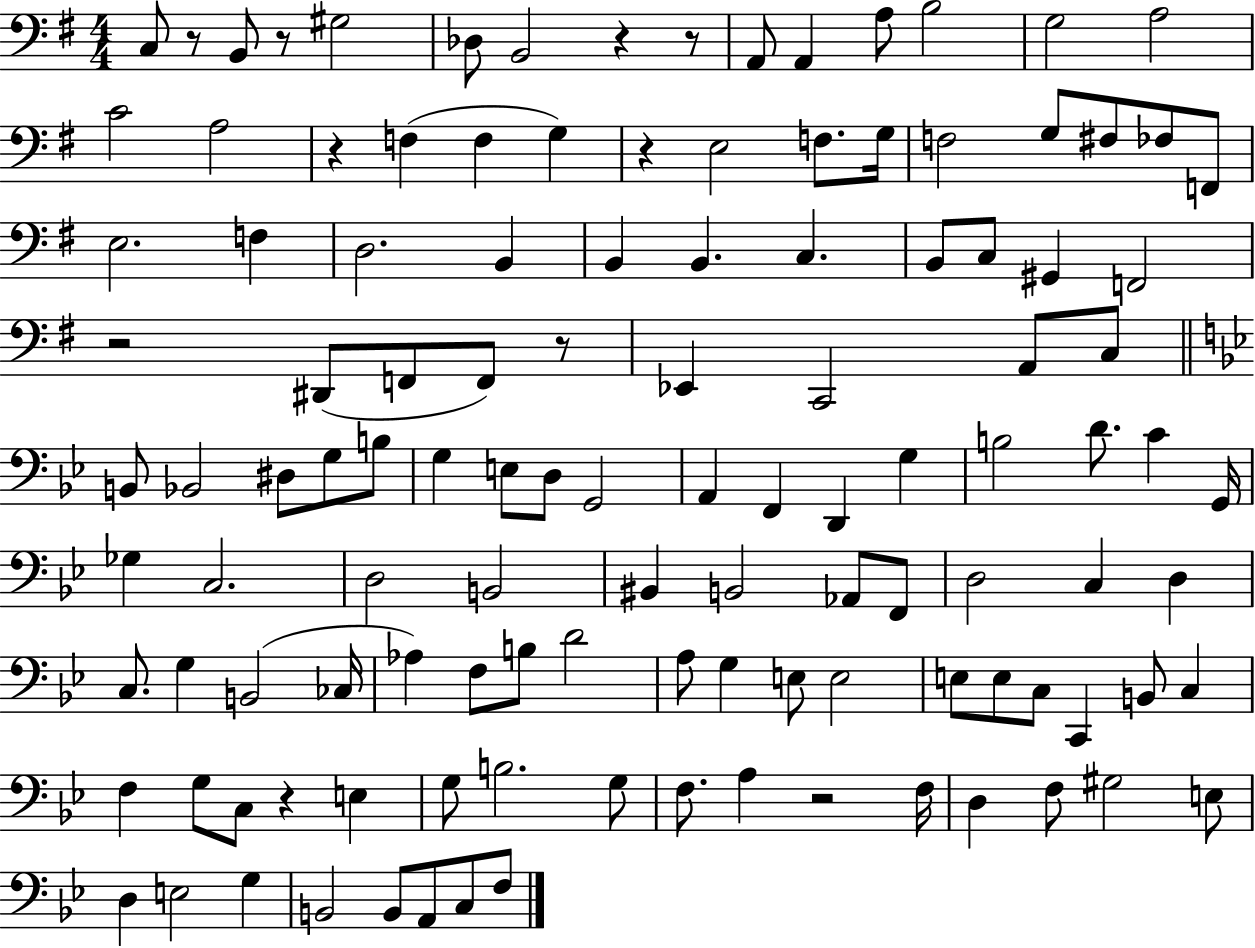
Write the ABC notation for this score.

X:1
T:
M:4/4
L:1/8
K:G clef=bass
C, z B,, z ^G,4 | _D, B,,4 z2 z | A,, A,,2 A, B,4 | G,4 A,4 |
C4 A,4 | z2 (=F,2 =F,2 G,2) | z2 E,4 =F,3/2 G,/2 | =F,4 G, ^F, _F, =F,, |
E,6 =F,2 | D,6 B,,2 | B,,2 B,,3 C,3 | B,, C, ^G,,2 =F,,4 |
z4 (^D,, =F,, =F,,) z | _E,,2 C,,4 A,, C, ||
K:Bb clef=bass
=B,, _B,,4 ^D, G, =B, | G,2 =E, D, G,,4 | A,,2 F,,2 D,,2 G,2 | =B,4 D3/2 C2 G,,/2 |
_G,2 C,6 | D,4 =B,,4 | ^B,,2 =B,,4 _A,, F,, | D,4 C,2 D,2 |
C,3/2 G,2 (=B,,4 _C,/2 | _A,2) F, =B, D4 | A, G,2 =E, =E,4 | =E, =E, C, C,,2 =B,, C,2 |
F,2 G, C, z2 =E,2 | G, =B,6 G, | F,3/2 A,2 z4 F,/2 | D,2 F, ^G,4 =E, |
D,2 =E,4 G,2 | =B,,4 =B,, A,, C, F, |]